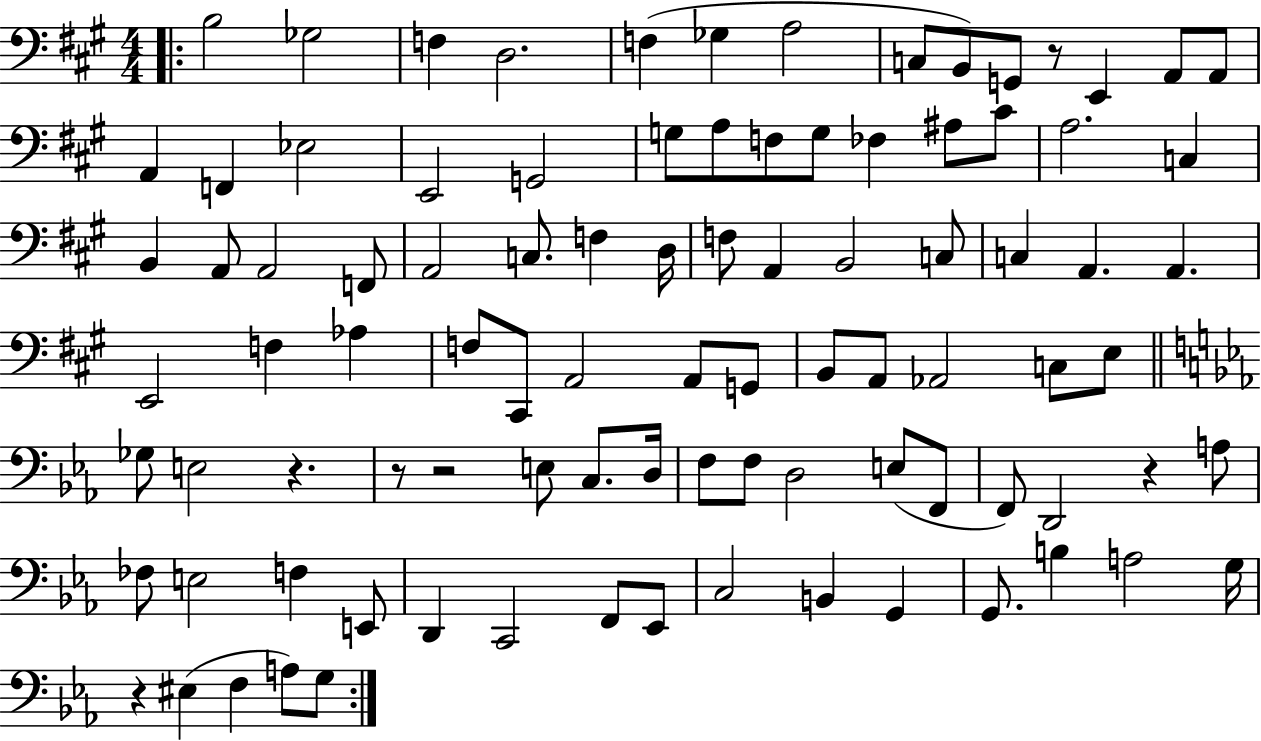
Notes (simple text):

B3/h Gb3/h F3/q D3/h. F3/q Gb3/q A3/h C3/e B2/e G2/e R/e E2/q A2/e A2/e A2/q F2/q Eb3/h E2/h G2/h G3/e A3/e F3/e G3/e Fb3/q A#3/e C#4/e A3/h. C3/q B2/q A2/e A2/h F2/e A2/h C3/e. F3/q D3/s F3/e A2/q B2/h C3/e C3/q A2/q. A2/q. E2/h F3/q Ab3/q F3/e C#2/e A2/h A2/e G2/e B2/e A2/e Ab2/h C3/e E3/e Gb3/e E3/h R/q. R/e R/h E3/e C3/e. D3/s F3/e F3/e D3/h E3/e F2/e F2/e D2/h R/q A3/e Fb3/e E3/h F3/q E2/e D2/q C2/h F2/e Eb2/e C3/h B2/q G2/q G2/e. B3/q A3/h G3/s R/q E#3/q F3/q A3/e G3/e